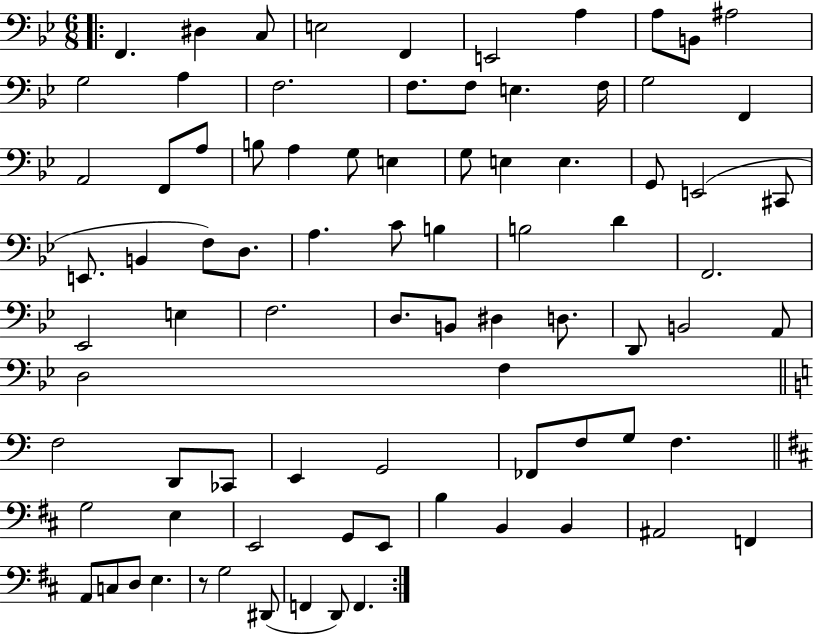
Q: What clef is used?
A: bass